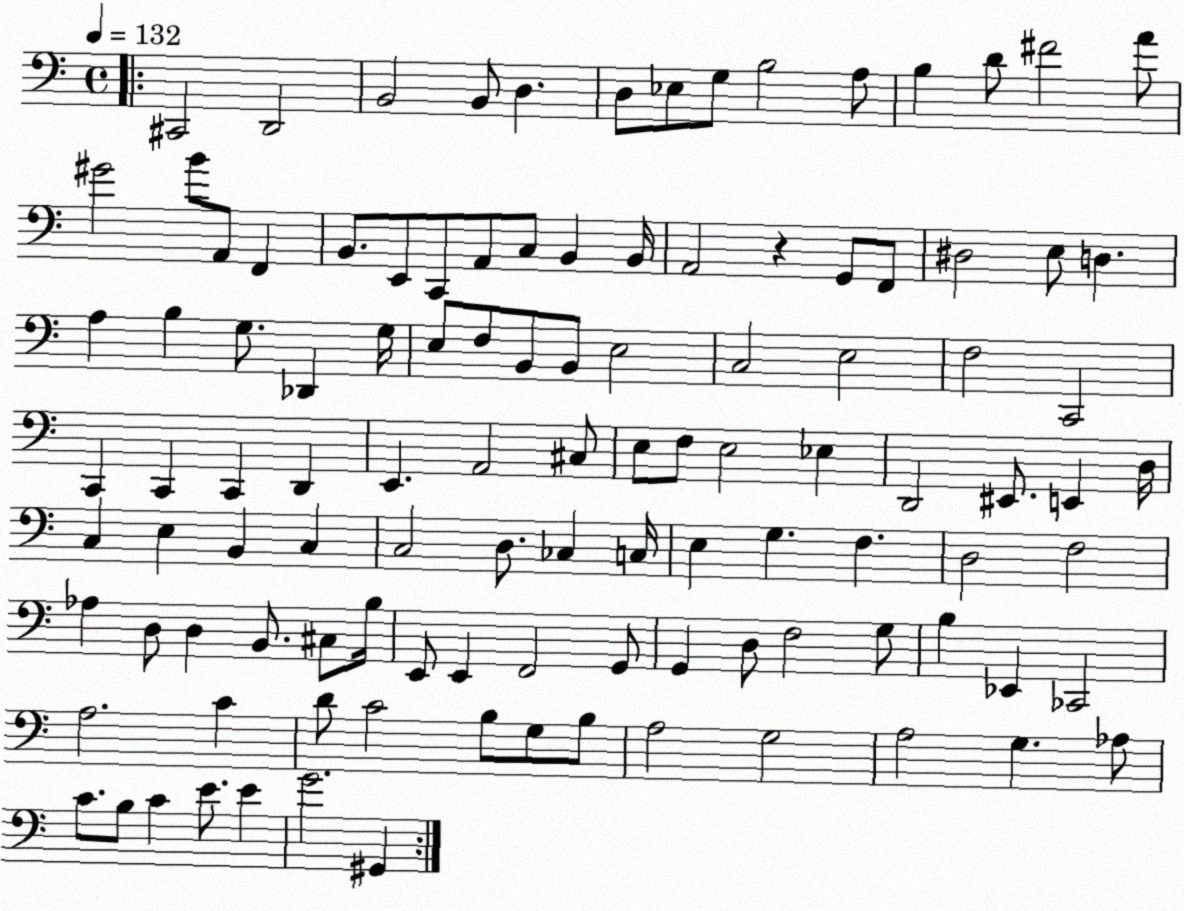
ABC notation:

X:1
T:
M:C
L:1/8
Q:1/4=132
K:C clef=bass
|: ^C,,4 D,,4 | B,,4 B,, D,3 | D, _E, G, B,4 A, | B,2 D ^F4 A |
^G4 B A,, F,,2 | B,,3/2 E,, C,, A,, C, B,,2 B,,/2 | A,,4 z2 G,, F,, | ^D,4 E, =D,3 |
A,2 B,2 G,3/2 _D,,2 G,/2 | E, F, B,, B,, E,4 | C,4 E,4 | F,4 C,,4 |
C,,2 C,,2 C,,2 D,,2 | E,,3 A,,4 ^C, | E, F, E,4 _E,2 | D,,4 ^E,,3/2 =E,,2 D,/2 |
C,2 E,2 B,,2 C,2 | C,4 D,3/2 _C,2 =C,/2 | E,2 G,3 F,3 | D,4 F,4 |
_A,2 D, D,2 B,,3/2 ^C, B,/2 | E,, E,,2 F,,4 G,, | G,,2 D, F,4 G, | B,2 _E,,2 _C,,4 |
A,6 C2 | D C4 B, G, B, | A,4 G,4 | A,4 G,3 _A, |
C3/2 B, C2 E3/2 E2 | G6 ^G,,2 :|